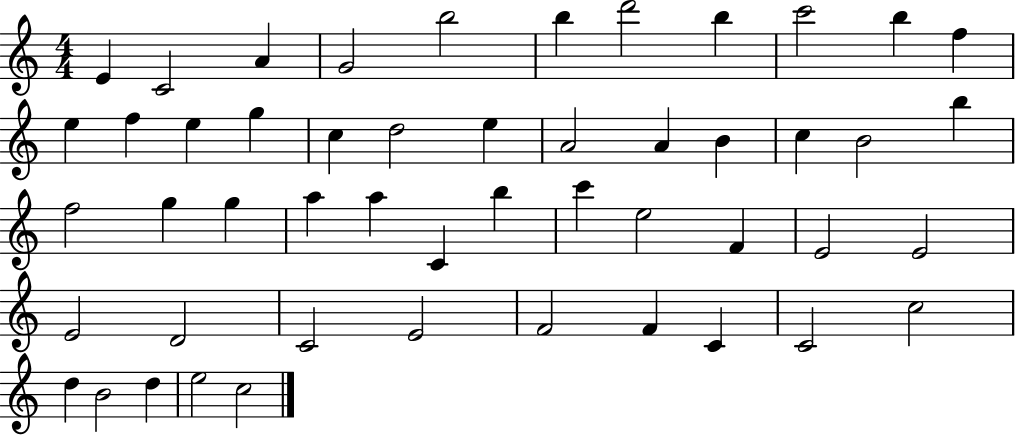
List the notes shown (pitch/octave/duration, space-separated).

E4/q C4/h A4/q G4/h B5/h B5/q D6/h B5/q C6/h B5/q F5/q E5/q F5/q E5/q G5/q C5/q D5/h E5/q A4/h A4/q B4/q C5/q B4/h B5/q F5/h G5/q G5/q A5/q A5/q C4/q B5/q C6/q E5/h F4/q E4/h E4/h E4/h D4/h C4/h E4/h F4/h F4/q C4/q C4/h C5/h D5/q B4/h D5/q E5/h C5/h